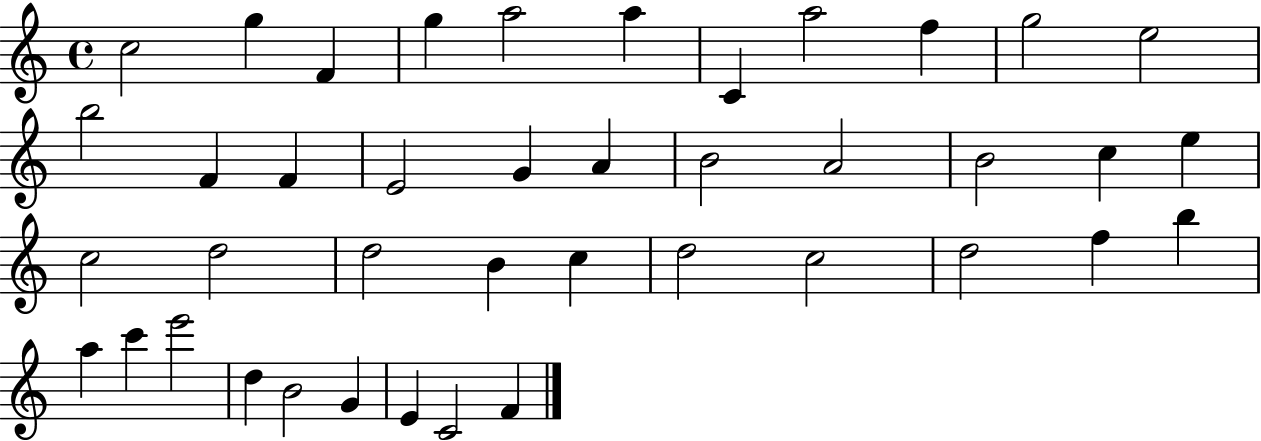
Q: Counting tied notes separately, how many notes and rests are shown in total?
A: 41